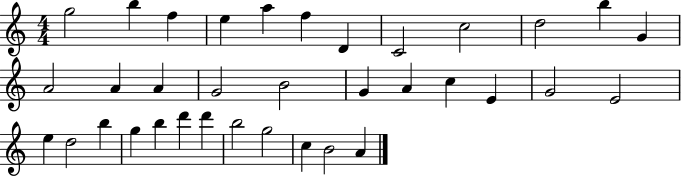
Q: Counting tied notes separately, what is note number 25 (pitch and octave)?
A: D5